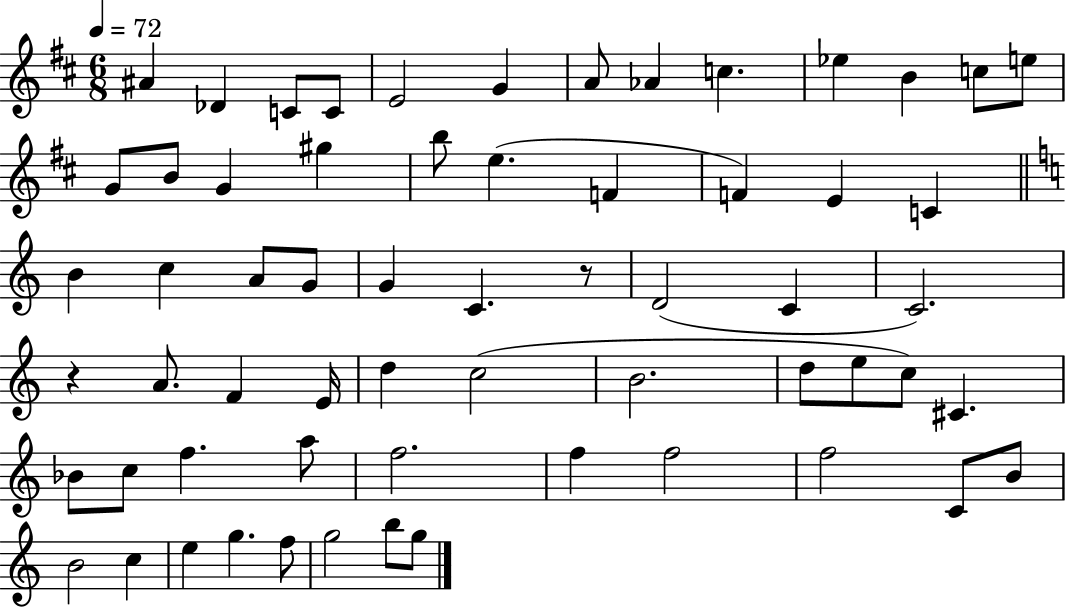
A#4/q Db4/q C4/e C4/e E4/h G4/q A4/e Ab4/q C5/q. Eb5/q B4/q C5/e E5/e G4/e B4/e G4/q G#5/q B5/e E5/q. F4/q F4/q E4/q C4/q B4/q C5/q A4/e G4/e G4/q C4/q. R/e D4/h C4/q C4/h. R/q A4/e. F4/q E4/s D5/q C5/h B4/h. D5/e E5/e C5/e C#4/q. Bb4/e C5/e F5/q. A5/e F5/h. F5/q F5/h F5/h C4/e B4/e B4/h C5/q E5/q G5/q. F5/e G5/h B5/e G5/e